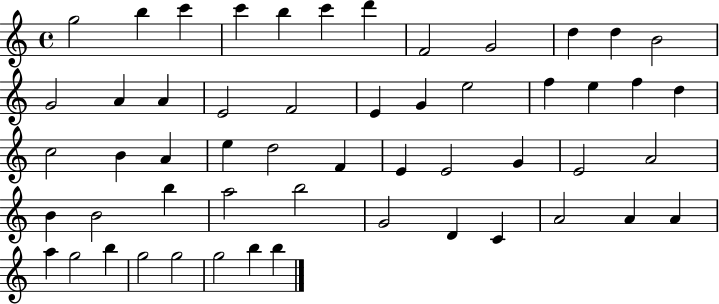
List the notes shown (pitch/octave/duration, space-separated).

G5/h B5/q C6/q C6/q B5/q C6/q D6/q F4/h G4/h D5/q D5/q B4/h G4/h A4/q A4/q E4/h F4/h E4/q G4/q E5/h F5/q E5/q F5/q D5/q C5/h B4/q A4/q E5/q D5/h F4/q E4/q E4/h G4/q E4/h A4/h B4/q B4/h B5/q A5/h B5/h G4/h D4/q C4/q A4/h A4/q A4/q A5/q G5/h B5/q G5/h G5/h G5/h B5/q B5/q